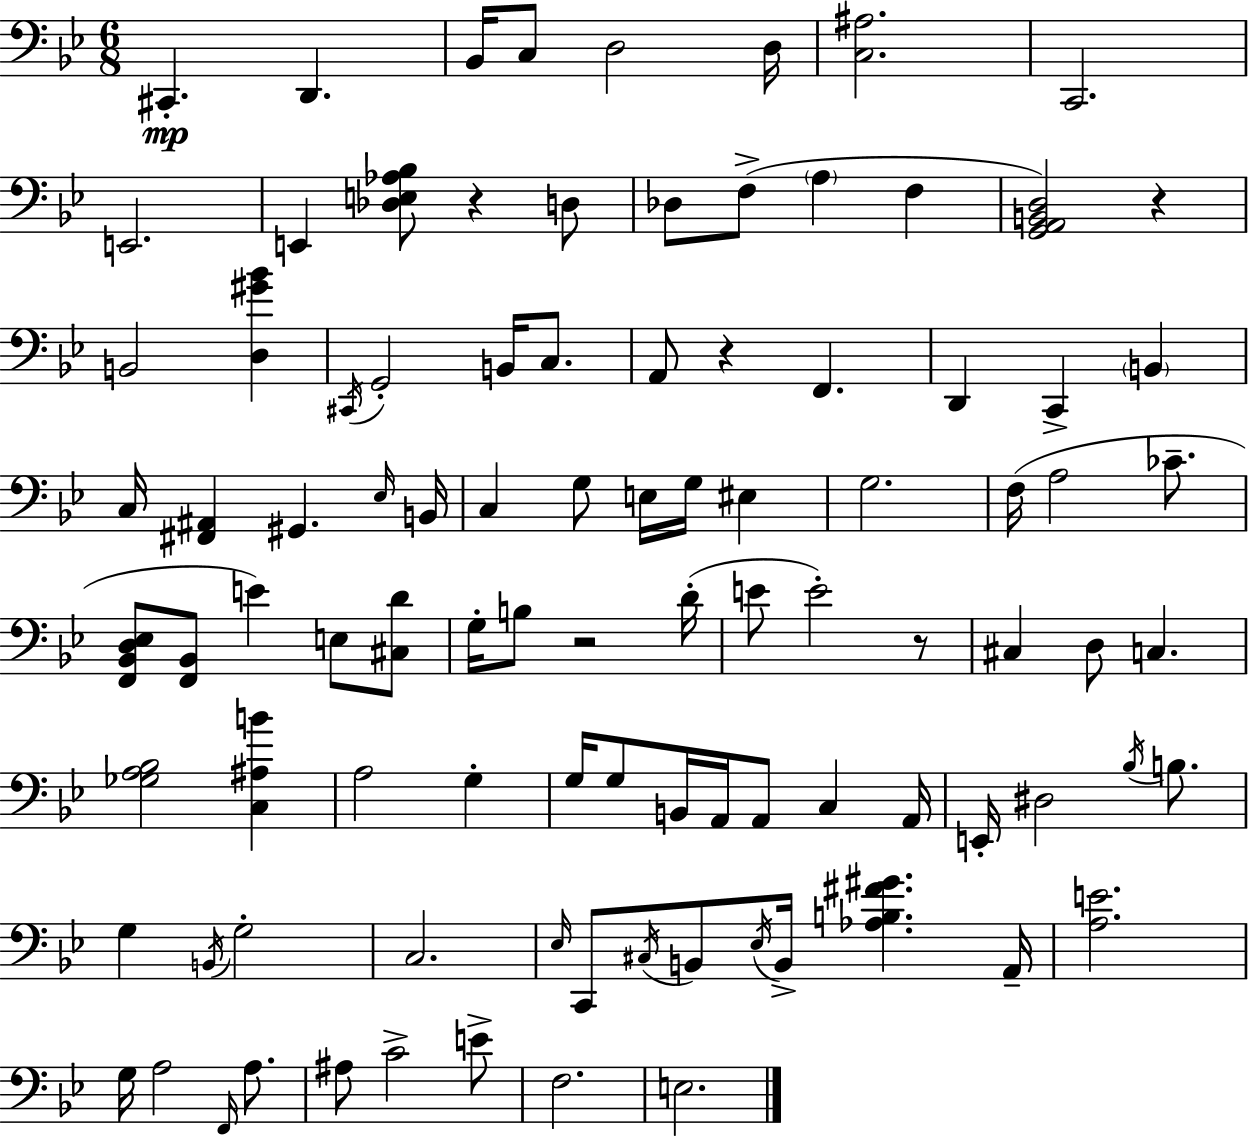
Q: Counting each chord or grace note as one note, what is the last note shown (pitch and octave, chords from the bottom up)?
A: E3